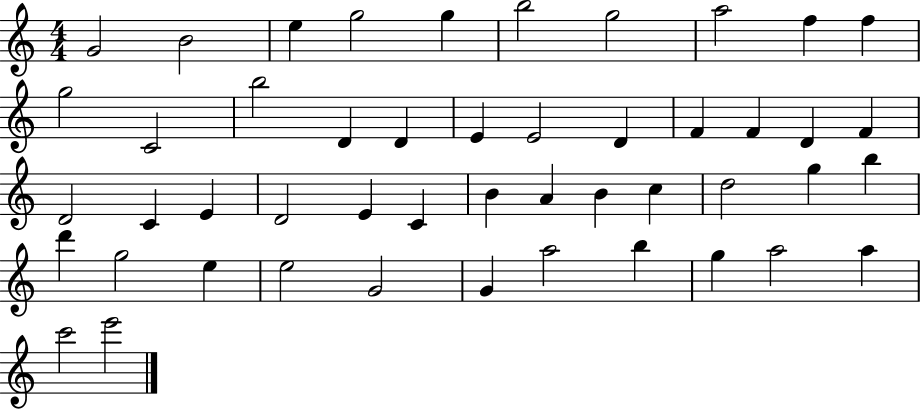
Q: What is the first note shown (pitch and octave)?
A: G4